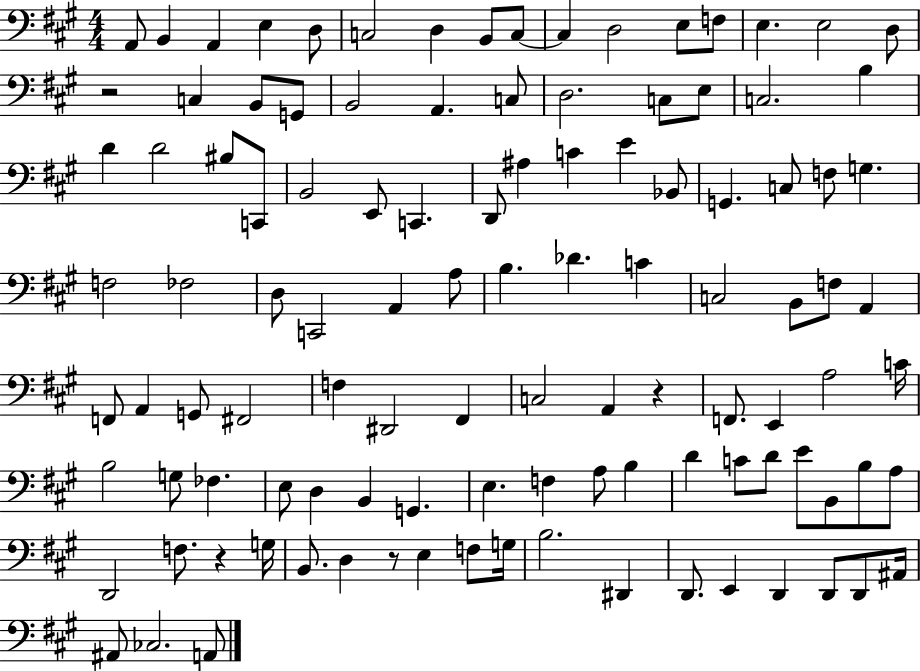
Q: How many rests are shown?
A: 4